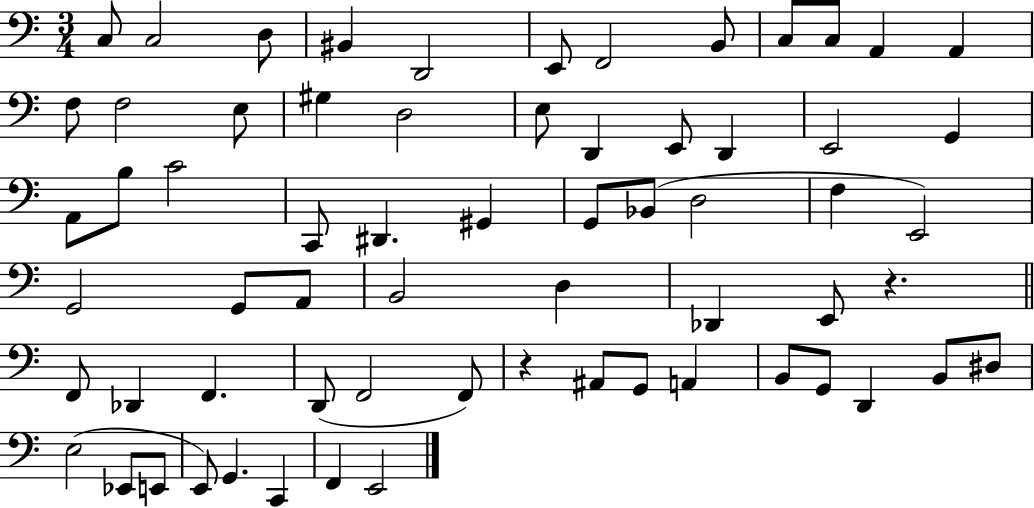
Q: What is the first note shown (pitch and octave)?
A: C3